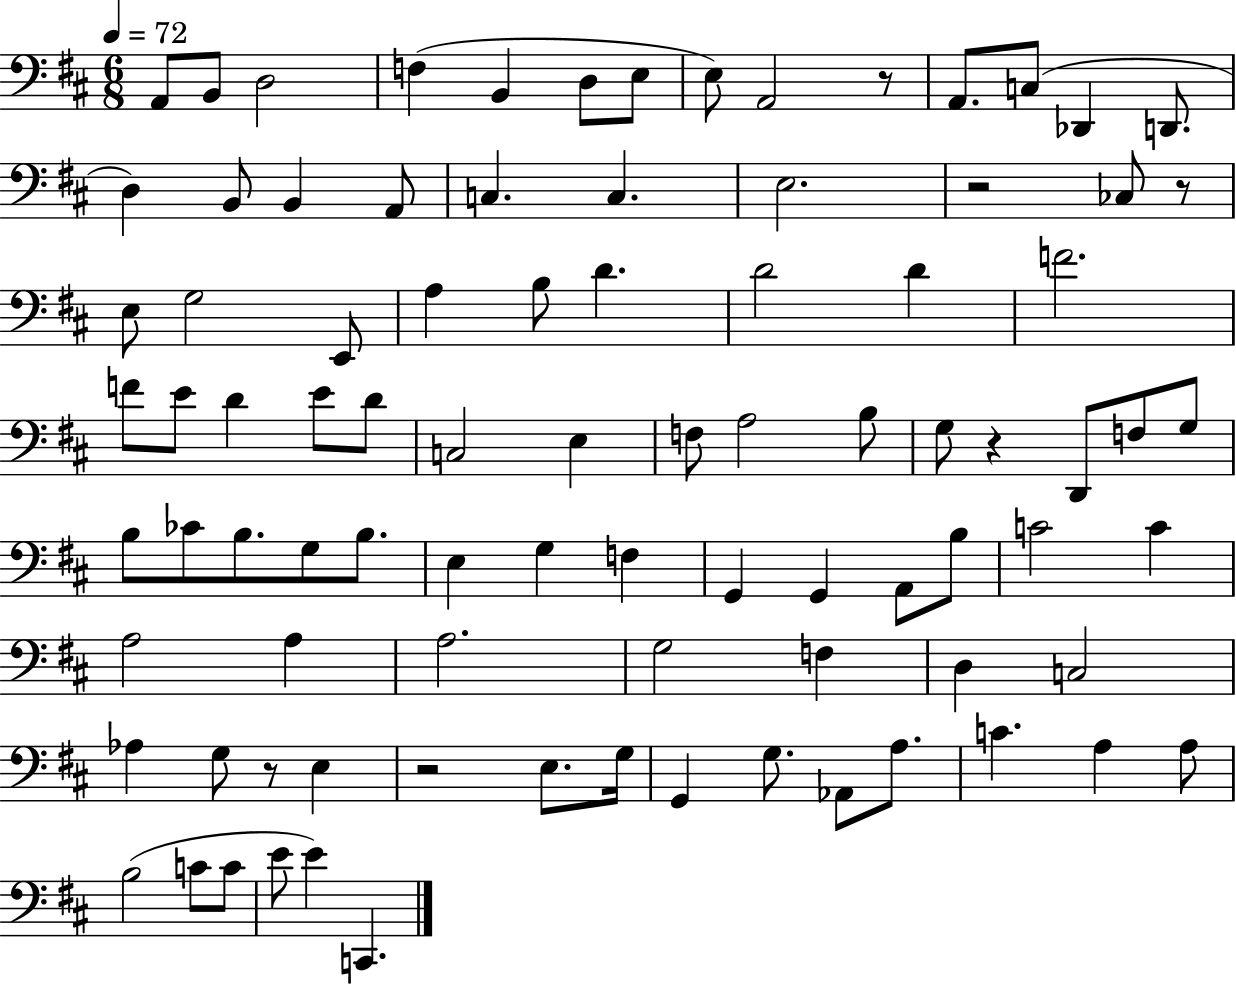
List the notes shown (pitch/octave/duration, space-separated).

A2/e B2/e D3/h F3/q B2/q D3/e E3/e E3/e A2/h R/e A2/e. C3/e Db2/q D2/e. D3/q B2/e B2/q A2/e C3/q. C3/q. E3/h. R/h Cb3/e R/e E3/e G3/h E2/e A3/q B3/e D4/q. D4/h D4/q F4/h. F4/e E4/e D4/q E4/e D4/e C3/h E3/q F3/e A3/h B3/e G3/e R/q D2/e F3/e G3/e B3/e Cb4/e B3/e. G3/e B3/e. E3/q G3/q F3/q G2/q G2/q A2/e B3/e C4/h C4/q A3/h A3/q A3/h. G3/h F3/q D3/q C3/h Ab3/q G3/e R/e E3/q R/h E3/e. G3/s G2/q G3/e. Ab2/e A3/e. C4/q. A3/q A3/e B3/h C4/e C4/e E4/e E4/q C2/q.